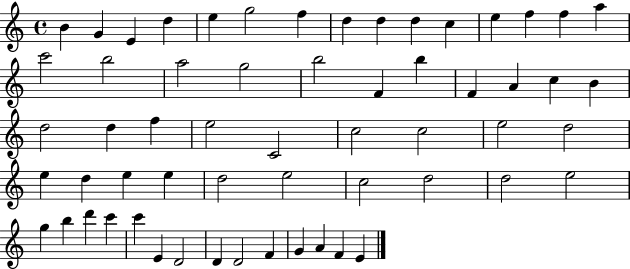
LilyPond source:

{
  \clef treble
  \time 4/4
  \defaultTimeSignature
  \key c \major
  b'4 g'4 e'4 d''4 | e''4 g''2 f''4 | d''4 d''4 d''4 c''4 | e''4 f''4 f''4 a''4 | \break c'''2 b''2 | a''2 g''2 | b''2 f'4 b''4 | f'4 a'4 c''4 b'4 | \break d''2 d''4 f''4 | e''2 c'2 | c''2 c''2 | e''2 d''2 | \break e''4 d''4 e''4 e''4 | d''2 e''2 | c''2 d''2 | d''2 e''2 | \break g''4 b''4 d'''4 c'''4 | c'''4 e'4 d'2 | d'4 d'2 f'4 | g'4 a'4 f'4 e'4 | \break \bar "|."
}